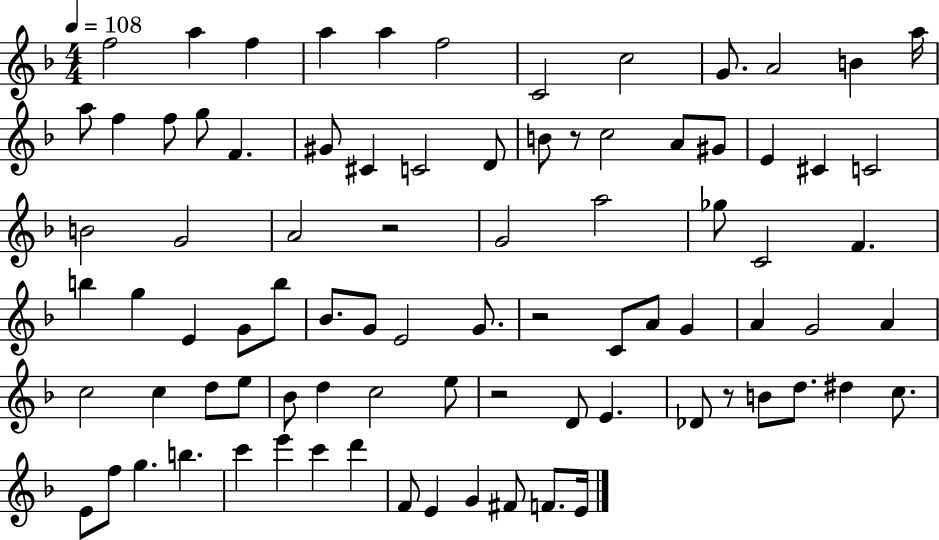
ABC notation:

X:1
T:
M:4/4
L:1/8
Q:1/4=108
K:F
f4 a2 f2 | a2 a2 f4 | C4 c4 | G3/2 A4 =B2 a/2 |
a f2 f g F3 | ^G ^C2 =C4 D | =B z c4 A ^G | E2 ^C2 =C4 |
=B4 G4 | A4 z4 | G4 a4 | _g C4 F3 |
=b2 g2 E2 G =b | B3/2 G E4 G3/2 | z4 C A G2 | A2 G4 A2 |
c4 c2 d e | B d2 c4 e | z4 D E3 | _D z =B =d3/2 ^d2 c3/2 |
E f g3 =b3 | c'2 e'2 c'2 d'2 | F E2 G2 ^F =F3/2 E/2 |]